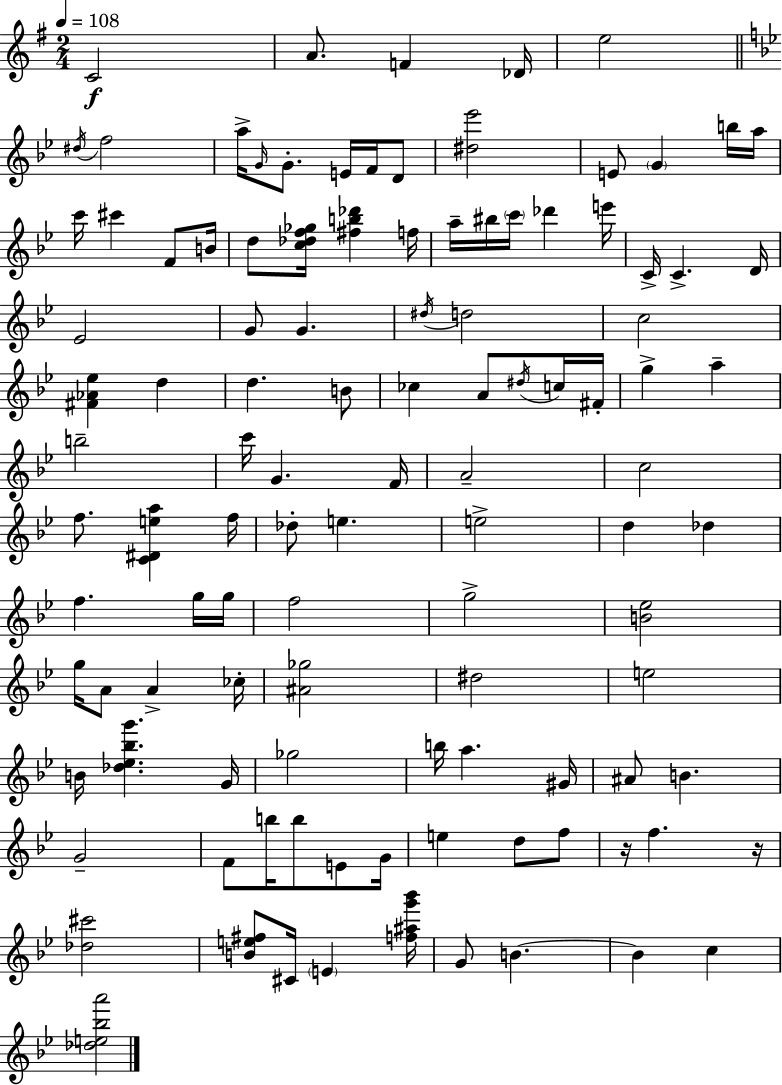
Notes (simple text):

C4/h A4/e. F4/q Db4/s E5/h {D#5/s} F5/h A5/s {G4/s} G4/e. E4/s F4/s D4/e [D#5,Eb6]/h E4/e G4/q B5/s A5/s C6/s C#6/q F4/e B4/s D5/e [C5,Db5,F5,Gb5]/s [F#5,B5,Db6]/q F5/s A5/s B#5/s C6/s Db6/q E6/s C4/s C4/q. D4/s Eb4/h G4/e G4/q. {D#5/s} D5/h C5/h [F#4,Ab4,Eb5]/q D5/q D5/q. B4/e Cb5/q A4/e {D#5/s} C5/s F#4/s G5/q A5/q B5/h C6/s G4/q. F4/s A4/h C5/h F5/e. [C4,D#4,E5,A5]/q F5/s Db5/e E5/q. E5/h D5/q Db5/q F5/q. G5/s G5/s F5/h G5/h [B4,Eb5]/h G5/s A4/e A4/q Cb5/s [A#4,Gb5]/h D#5/h E5/h B4/s [Db5,Eb5,Bb5,G6]/q. G4/s Gb5/h B5/s A5/q. G#4/s A#4/e B4/q. G4/h F4/e B5/s B5/e E4/e G4/s E5/q D5/e F5/e R/s F5/q. R/s [Db5,C#6]/h [B4,E5,F#5]/e C#4/s E4/q [F5,A#5,G6,Bb6]/s G4/e B4/q. B4/q C5/q [Db5,E5,Bb5,A6]/h